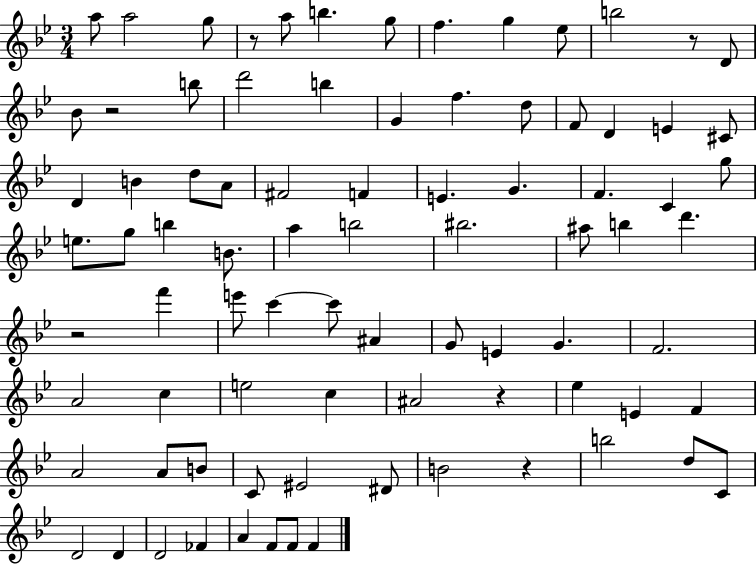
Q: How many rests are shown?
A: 6